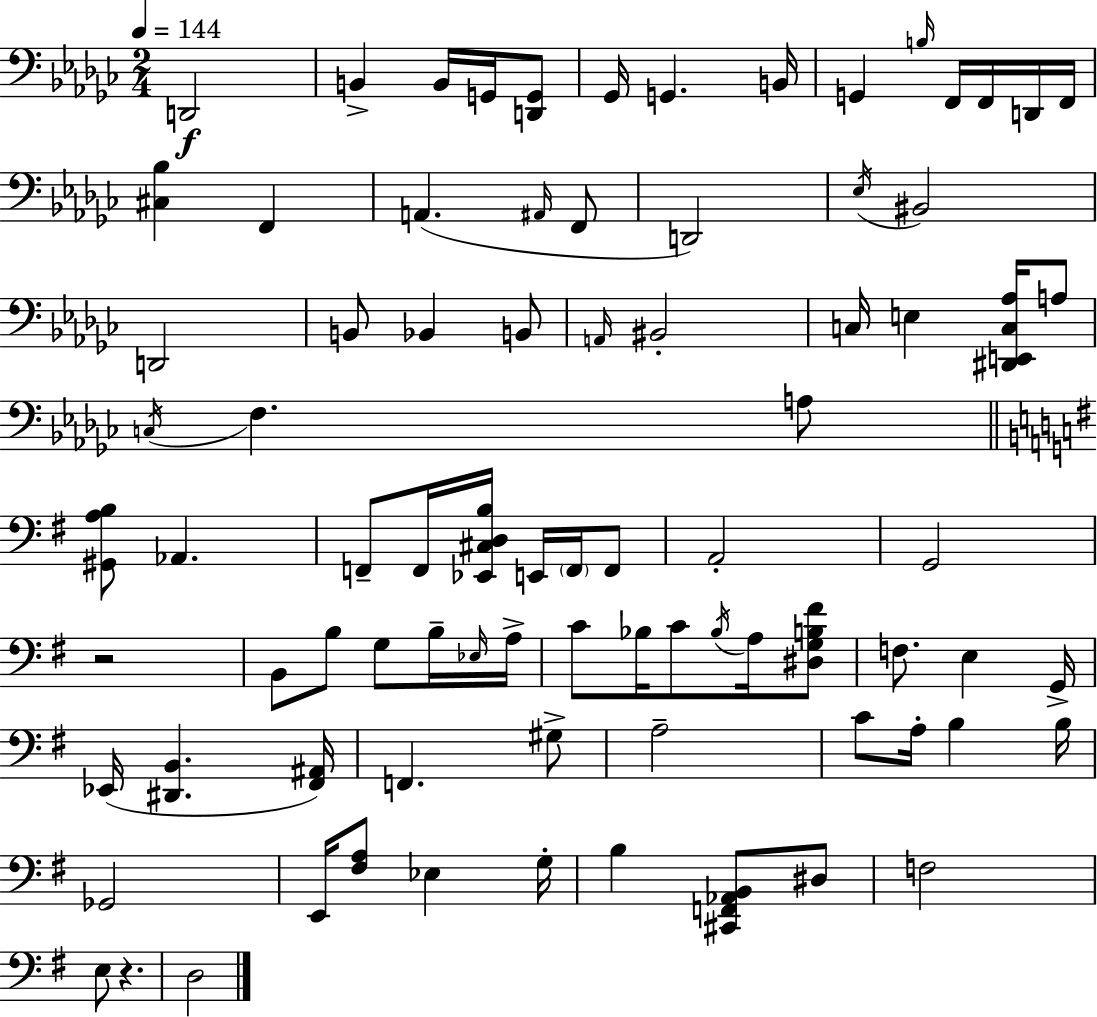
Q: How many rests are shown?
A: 2